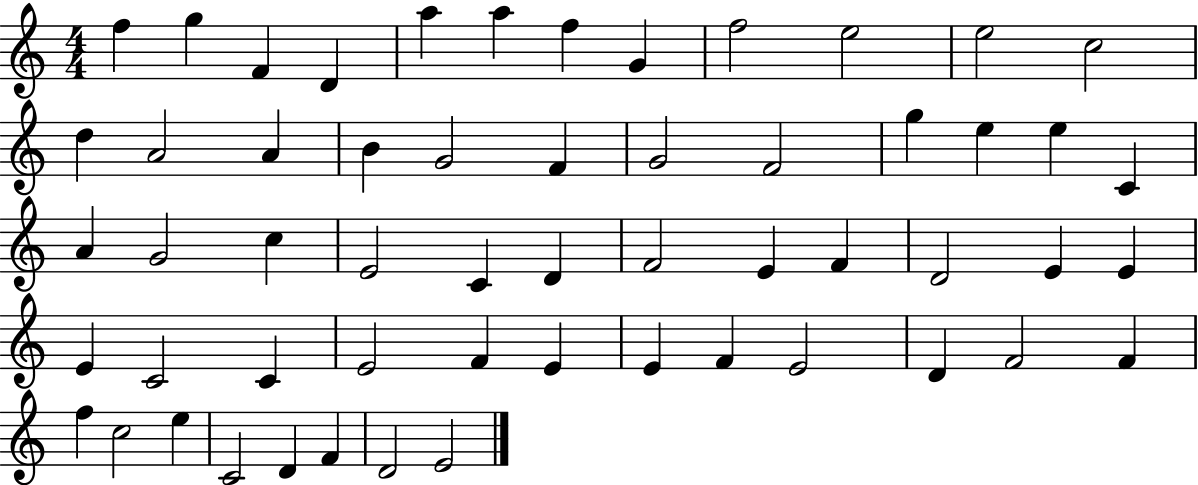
F5/q G5/q F4/q D4/q A5/q A5/q F5/q G4/q F5/h E5/h E5/h C5/h D5/q A4/h A4/q B4/q G4/h F4/q G4/h F4/h G5/q E5/q E5/q C4/q A4/q G4/h C5/q E4/h C4/q D4/q F4/h E4/q F4/q D4/h E4/q E4/q E4/q C4/h C4/q E4/h F4/q E4/q E4/q F4/q E4/h D4/q F4/h F4/q F5/q C5/h E5/q C4/h D4/q F4/q D4/h E4/h